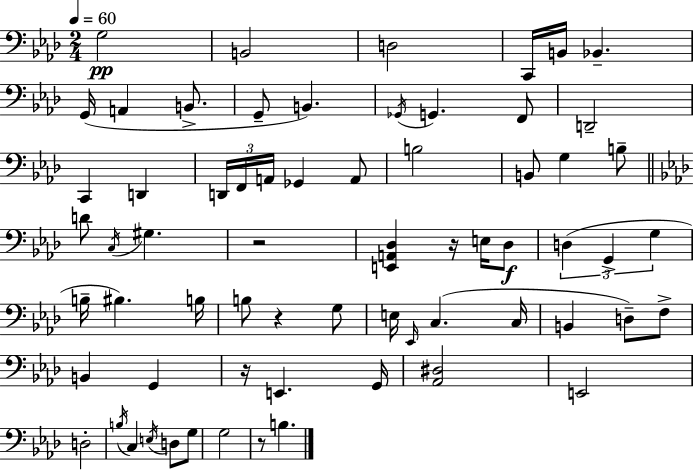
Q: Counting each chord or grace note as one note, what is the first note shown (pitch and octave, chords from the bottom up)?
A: G3